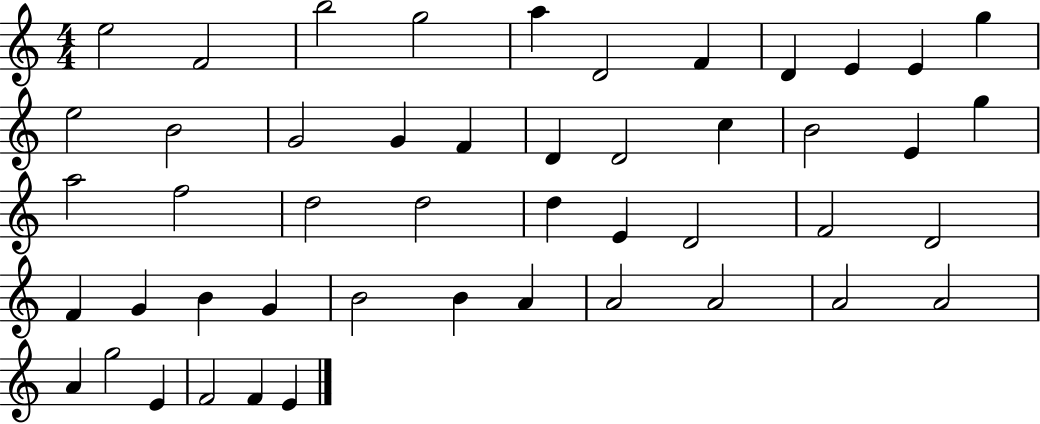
X:1
T:
M:4/4
L:1/8
K:C
e4 F4 | b4 g4 | a2 D4 F2 | D2 E2 E2 g2 |
e4 B4 | G4 G2 F2 | D2 D4 c2 | B4 E2 g2 |
a4 f4 | d4 d4 | d2 E2 D4 | F4 D4 |
F2 G2 B2 G2 | B4 B2 A2 | A4 A4 | A4 A4 |
A2 g4 E2 | F4 F2 E2 |]